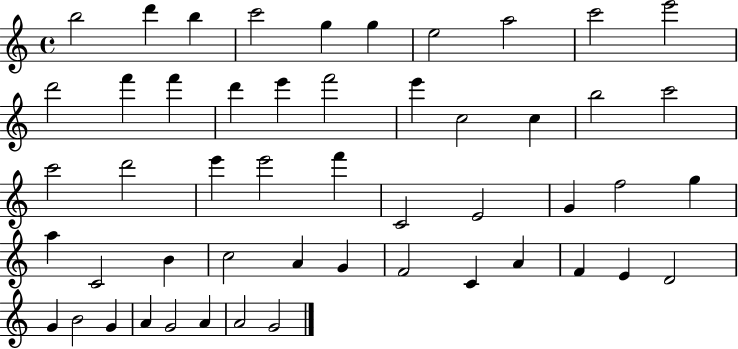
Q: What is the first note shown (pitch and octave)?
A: B5